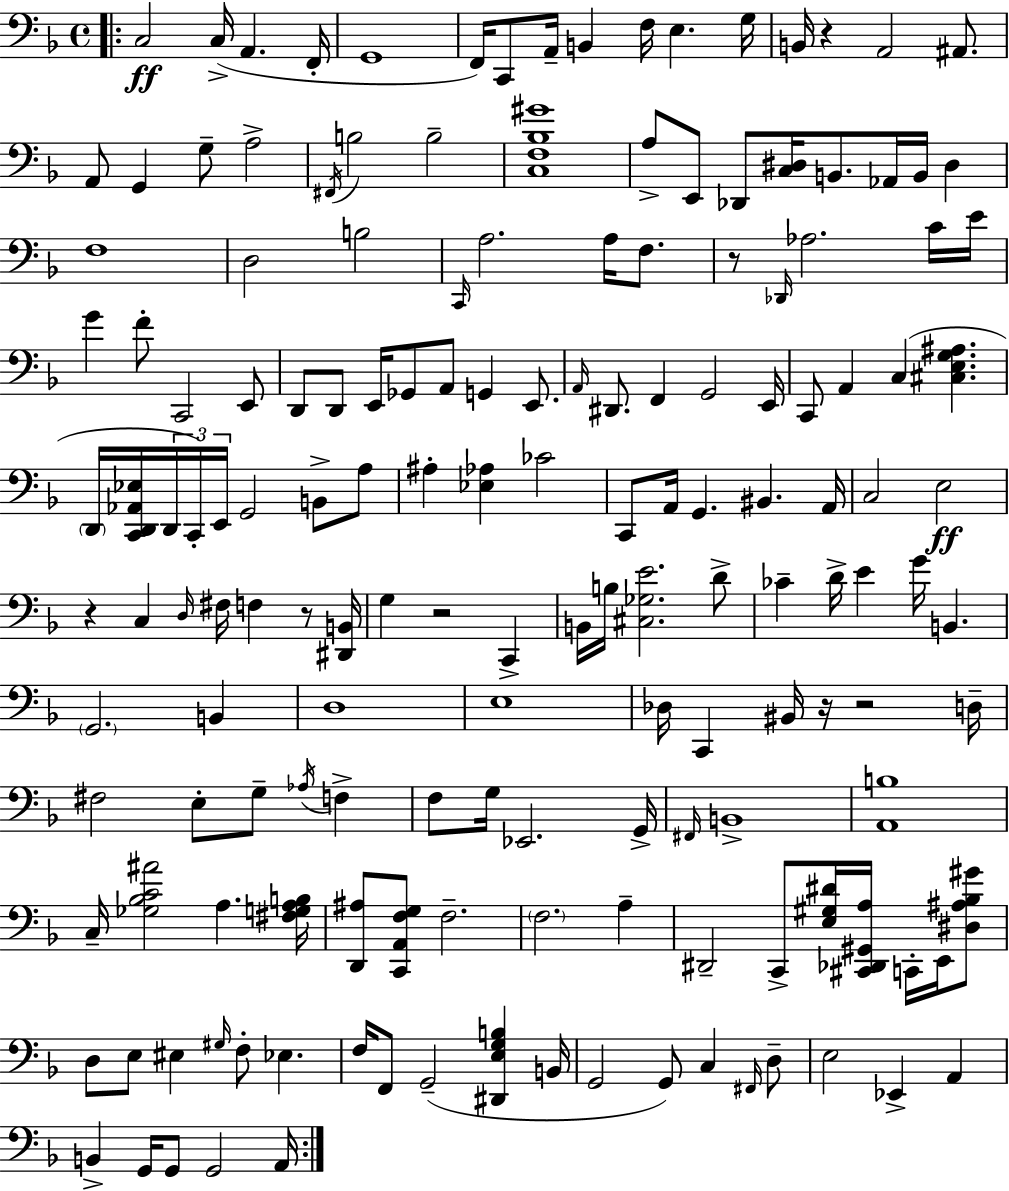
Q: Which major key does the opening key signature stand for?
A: F major